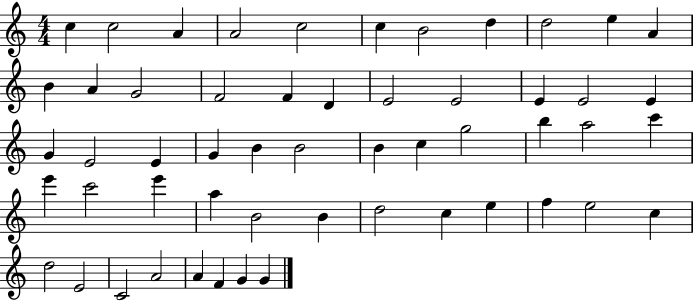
{
  \clef treble
  \numericTimeSignature
  \time 4/4
  \key c \major
  c''4 c''2 a'4 | a'2 c''2 | c''4 b'2 d''4 | d''2 e''4 a'4 | \break b'4 a'4 g'2 | f'2 f'4 d'4 | e'2 e'2 | e'4 e'2 e'4 | \break g'4 e'2 e'4 | g'4 b'4 b'2 | b'4 c''4 g''2 | b''4 a''2 c'''4 | \break e'''4 c'''2 e'''4 | a''4 b'2 b'4 | d''2 c''4 e''4 | f''4 e''2 c''4 | \break d''2 e'2 | c'2 a'2 | a'4 f'4 g'4 g'4 | \bar "|."
}